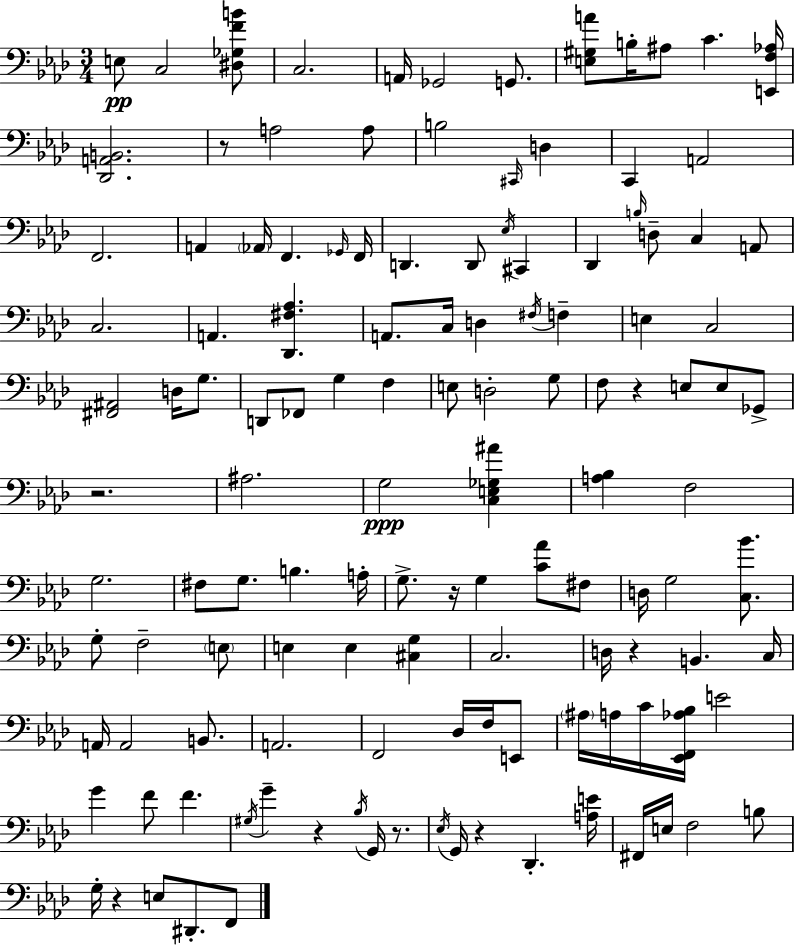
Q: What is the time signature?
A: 3/4